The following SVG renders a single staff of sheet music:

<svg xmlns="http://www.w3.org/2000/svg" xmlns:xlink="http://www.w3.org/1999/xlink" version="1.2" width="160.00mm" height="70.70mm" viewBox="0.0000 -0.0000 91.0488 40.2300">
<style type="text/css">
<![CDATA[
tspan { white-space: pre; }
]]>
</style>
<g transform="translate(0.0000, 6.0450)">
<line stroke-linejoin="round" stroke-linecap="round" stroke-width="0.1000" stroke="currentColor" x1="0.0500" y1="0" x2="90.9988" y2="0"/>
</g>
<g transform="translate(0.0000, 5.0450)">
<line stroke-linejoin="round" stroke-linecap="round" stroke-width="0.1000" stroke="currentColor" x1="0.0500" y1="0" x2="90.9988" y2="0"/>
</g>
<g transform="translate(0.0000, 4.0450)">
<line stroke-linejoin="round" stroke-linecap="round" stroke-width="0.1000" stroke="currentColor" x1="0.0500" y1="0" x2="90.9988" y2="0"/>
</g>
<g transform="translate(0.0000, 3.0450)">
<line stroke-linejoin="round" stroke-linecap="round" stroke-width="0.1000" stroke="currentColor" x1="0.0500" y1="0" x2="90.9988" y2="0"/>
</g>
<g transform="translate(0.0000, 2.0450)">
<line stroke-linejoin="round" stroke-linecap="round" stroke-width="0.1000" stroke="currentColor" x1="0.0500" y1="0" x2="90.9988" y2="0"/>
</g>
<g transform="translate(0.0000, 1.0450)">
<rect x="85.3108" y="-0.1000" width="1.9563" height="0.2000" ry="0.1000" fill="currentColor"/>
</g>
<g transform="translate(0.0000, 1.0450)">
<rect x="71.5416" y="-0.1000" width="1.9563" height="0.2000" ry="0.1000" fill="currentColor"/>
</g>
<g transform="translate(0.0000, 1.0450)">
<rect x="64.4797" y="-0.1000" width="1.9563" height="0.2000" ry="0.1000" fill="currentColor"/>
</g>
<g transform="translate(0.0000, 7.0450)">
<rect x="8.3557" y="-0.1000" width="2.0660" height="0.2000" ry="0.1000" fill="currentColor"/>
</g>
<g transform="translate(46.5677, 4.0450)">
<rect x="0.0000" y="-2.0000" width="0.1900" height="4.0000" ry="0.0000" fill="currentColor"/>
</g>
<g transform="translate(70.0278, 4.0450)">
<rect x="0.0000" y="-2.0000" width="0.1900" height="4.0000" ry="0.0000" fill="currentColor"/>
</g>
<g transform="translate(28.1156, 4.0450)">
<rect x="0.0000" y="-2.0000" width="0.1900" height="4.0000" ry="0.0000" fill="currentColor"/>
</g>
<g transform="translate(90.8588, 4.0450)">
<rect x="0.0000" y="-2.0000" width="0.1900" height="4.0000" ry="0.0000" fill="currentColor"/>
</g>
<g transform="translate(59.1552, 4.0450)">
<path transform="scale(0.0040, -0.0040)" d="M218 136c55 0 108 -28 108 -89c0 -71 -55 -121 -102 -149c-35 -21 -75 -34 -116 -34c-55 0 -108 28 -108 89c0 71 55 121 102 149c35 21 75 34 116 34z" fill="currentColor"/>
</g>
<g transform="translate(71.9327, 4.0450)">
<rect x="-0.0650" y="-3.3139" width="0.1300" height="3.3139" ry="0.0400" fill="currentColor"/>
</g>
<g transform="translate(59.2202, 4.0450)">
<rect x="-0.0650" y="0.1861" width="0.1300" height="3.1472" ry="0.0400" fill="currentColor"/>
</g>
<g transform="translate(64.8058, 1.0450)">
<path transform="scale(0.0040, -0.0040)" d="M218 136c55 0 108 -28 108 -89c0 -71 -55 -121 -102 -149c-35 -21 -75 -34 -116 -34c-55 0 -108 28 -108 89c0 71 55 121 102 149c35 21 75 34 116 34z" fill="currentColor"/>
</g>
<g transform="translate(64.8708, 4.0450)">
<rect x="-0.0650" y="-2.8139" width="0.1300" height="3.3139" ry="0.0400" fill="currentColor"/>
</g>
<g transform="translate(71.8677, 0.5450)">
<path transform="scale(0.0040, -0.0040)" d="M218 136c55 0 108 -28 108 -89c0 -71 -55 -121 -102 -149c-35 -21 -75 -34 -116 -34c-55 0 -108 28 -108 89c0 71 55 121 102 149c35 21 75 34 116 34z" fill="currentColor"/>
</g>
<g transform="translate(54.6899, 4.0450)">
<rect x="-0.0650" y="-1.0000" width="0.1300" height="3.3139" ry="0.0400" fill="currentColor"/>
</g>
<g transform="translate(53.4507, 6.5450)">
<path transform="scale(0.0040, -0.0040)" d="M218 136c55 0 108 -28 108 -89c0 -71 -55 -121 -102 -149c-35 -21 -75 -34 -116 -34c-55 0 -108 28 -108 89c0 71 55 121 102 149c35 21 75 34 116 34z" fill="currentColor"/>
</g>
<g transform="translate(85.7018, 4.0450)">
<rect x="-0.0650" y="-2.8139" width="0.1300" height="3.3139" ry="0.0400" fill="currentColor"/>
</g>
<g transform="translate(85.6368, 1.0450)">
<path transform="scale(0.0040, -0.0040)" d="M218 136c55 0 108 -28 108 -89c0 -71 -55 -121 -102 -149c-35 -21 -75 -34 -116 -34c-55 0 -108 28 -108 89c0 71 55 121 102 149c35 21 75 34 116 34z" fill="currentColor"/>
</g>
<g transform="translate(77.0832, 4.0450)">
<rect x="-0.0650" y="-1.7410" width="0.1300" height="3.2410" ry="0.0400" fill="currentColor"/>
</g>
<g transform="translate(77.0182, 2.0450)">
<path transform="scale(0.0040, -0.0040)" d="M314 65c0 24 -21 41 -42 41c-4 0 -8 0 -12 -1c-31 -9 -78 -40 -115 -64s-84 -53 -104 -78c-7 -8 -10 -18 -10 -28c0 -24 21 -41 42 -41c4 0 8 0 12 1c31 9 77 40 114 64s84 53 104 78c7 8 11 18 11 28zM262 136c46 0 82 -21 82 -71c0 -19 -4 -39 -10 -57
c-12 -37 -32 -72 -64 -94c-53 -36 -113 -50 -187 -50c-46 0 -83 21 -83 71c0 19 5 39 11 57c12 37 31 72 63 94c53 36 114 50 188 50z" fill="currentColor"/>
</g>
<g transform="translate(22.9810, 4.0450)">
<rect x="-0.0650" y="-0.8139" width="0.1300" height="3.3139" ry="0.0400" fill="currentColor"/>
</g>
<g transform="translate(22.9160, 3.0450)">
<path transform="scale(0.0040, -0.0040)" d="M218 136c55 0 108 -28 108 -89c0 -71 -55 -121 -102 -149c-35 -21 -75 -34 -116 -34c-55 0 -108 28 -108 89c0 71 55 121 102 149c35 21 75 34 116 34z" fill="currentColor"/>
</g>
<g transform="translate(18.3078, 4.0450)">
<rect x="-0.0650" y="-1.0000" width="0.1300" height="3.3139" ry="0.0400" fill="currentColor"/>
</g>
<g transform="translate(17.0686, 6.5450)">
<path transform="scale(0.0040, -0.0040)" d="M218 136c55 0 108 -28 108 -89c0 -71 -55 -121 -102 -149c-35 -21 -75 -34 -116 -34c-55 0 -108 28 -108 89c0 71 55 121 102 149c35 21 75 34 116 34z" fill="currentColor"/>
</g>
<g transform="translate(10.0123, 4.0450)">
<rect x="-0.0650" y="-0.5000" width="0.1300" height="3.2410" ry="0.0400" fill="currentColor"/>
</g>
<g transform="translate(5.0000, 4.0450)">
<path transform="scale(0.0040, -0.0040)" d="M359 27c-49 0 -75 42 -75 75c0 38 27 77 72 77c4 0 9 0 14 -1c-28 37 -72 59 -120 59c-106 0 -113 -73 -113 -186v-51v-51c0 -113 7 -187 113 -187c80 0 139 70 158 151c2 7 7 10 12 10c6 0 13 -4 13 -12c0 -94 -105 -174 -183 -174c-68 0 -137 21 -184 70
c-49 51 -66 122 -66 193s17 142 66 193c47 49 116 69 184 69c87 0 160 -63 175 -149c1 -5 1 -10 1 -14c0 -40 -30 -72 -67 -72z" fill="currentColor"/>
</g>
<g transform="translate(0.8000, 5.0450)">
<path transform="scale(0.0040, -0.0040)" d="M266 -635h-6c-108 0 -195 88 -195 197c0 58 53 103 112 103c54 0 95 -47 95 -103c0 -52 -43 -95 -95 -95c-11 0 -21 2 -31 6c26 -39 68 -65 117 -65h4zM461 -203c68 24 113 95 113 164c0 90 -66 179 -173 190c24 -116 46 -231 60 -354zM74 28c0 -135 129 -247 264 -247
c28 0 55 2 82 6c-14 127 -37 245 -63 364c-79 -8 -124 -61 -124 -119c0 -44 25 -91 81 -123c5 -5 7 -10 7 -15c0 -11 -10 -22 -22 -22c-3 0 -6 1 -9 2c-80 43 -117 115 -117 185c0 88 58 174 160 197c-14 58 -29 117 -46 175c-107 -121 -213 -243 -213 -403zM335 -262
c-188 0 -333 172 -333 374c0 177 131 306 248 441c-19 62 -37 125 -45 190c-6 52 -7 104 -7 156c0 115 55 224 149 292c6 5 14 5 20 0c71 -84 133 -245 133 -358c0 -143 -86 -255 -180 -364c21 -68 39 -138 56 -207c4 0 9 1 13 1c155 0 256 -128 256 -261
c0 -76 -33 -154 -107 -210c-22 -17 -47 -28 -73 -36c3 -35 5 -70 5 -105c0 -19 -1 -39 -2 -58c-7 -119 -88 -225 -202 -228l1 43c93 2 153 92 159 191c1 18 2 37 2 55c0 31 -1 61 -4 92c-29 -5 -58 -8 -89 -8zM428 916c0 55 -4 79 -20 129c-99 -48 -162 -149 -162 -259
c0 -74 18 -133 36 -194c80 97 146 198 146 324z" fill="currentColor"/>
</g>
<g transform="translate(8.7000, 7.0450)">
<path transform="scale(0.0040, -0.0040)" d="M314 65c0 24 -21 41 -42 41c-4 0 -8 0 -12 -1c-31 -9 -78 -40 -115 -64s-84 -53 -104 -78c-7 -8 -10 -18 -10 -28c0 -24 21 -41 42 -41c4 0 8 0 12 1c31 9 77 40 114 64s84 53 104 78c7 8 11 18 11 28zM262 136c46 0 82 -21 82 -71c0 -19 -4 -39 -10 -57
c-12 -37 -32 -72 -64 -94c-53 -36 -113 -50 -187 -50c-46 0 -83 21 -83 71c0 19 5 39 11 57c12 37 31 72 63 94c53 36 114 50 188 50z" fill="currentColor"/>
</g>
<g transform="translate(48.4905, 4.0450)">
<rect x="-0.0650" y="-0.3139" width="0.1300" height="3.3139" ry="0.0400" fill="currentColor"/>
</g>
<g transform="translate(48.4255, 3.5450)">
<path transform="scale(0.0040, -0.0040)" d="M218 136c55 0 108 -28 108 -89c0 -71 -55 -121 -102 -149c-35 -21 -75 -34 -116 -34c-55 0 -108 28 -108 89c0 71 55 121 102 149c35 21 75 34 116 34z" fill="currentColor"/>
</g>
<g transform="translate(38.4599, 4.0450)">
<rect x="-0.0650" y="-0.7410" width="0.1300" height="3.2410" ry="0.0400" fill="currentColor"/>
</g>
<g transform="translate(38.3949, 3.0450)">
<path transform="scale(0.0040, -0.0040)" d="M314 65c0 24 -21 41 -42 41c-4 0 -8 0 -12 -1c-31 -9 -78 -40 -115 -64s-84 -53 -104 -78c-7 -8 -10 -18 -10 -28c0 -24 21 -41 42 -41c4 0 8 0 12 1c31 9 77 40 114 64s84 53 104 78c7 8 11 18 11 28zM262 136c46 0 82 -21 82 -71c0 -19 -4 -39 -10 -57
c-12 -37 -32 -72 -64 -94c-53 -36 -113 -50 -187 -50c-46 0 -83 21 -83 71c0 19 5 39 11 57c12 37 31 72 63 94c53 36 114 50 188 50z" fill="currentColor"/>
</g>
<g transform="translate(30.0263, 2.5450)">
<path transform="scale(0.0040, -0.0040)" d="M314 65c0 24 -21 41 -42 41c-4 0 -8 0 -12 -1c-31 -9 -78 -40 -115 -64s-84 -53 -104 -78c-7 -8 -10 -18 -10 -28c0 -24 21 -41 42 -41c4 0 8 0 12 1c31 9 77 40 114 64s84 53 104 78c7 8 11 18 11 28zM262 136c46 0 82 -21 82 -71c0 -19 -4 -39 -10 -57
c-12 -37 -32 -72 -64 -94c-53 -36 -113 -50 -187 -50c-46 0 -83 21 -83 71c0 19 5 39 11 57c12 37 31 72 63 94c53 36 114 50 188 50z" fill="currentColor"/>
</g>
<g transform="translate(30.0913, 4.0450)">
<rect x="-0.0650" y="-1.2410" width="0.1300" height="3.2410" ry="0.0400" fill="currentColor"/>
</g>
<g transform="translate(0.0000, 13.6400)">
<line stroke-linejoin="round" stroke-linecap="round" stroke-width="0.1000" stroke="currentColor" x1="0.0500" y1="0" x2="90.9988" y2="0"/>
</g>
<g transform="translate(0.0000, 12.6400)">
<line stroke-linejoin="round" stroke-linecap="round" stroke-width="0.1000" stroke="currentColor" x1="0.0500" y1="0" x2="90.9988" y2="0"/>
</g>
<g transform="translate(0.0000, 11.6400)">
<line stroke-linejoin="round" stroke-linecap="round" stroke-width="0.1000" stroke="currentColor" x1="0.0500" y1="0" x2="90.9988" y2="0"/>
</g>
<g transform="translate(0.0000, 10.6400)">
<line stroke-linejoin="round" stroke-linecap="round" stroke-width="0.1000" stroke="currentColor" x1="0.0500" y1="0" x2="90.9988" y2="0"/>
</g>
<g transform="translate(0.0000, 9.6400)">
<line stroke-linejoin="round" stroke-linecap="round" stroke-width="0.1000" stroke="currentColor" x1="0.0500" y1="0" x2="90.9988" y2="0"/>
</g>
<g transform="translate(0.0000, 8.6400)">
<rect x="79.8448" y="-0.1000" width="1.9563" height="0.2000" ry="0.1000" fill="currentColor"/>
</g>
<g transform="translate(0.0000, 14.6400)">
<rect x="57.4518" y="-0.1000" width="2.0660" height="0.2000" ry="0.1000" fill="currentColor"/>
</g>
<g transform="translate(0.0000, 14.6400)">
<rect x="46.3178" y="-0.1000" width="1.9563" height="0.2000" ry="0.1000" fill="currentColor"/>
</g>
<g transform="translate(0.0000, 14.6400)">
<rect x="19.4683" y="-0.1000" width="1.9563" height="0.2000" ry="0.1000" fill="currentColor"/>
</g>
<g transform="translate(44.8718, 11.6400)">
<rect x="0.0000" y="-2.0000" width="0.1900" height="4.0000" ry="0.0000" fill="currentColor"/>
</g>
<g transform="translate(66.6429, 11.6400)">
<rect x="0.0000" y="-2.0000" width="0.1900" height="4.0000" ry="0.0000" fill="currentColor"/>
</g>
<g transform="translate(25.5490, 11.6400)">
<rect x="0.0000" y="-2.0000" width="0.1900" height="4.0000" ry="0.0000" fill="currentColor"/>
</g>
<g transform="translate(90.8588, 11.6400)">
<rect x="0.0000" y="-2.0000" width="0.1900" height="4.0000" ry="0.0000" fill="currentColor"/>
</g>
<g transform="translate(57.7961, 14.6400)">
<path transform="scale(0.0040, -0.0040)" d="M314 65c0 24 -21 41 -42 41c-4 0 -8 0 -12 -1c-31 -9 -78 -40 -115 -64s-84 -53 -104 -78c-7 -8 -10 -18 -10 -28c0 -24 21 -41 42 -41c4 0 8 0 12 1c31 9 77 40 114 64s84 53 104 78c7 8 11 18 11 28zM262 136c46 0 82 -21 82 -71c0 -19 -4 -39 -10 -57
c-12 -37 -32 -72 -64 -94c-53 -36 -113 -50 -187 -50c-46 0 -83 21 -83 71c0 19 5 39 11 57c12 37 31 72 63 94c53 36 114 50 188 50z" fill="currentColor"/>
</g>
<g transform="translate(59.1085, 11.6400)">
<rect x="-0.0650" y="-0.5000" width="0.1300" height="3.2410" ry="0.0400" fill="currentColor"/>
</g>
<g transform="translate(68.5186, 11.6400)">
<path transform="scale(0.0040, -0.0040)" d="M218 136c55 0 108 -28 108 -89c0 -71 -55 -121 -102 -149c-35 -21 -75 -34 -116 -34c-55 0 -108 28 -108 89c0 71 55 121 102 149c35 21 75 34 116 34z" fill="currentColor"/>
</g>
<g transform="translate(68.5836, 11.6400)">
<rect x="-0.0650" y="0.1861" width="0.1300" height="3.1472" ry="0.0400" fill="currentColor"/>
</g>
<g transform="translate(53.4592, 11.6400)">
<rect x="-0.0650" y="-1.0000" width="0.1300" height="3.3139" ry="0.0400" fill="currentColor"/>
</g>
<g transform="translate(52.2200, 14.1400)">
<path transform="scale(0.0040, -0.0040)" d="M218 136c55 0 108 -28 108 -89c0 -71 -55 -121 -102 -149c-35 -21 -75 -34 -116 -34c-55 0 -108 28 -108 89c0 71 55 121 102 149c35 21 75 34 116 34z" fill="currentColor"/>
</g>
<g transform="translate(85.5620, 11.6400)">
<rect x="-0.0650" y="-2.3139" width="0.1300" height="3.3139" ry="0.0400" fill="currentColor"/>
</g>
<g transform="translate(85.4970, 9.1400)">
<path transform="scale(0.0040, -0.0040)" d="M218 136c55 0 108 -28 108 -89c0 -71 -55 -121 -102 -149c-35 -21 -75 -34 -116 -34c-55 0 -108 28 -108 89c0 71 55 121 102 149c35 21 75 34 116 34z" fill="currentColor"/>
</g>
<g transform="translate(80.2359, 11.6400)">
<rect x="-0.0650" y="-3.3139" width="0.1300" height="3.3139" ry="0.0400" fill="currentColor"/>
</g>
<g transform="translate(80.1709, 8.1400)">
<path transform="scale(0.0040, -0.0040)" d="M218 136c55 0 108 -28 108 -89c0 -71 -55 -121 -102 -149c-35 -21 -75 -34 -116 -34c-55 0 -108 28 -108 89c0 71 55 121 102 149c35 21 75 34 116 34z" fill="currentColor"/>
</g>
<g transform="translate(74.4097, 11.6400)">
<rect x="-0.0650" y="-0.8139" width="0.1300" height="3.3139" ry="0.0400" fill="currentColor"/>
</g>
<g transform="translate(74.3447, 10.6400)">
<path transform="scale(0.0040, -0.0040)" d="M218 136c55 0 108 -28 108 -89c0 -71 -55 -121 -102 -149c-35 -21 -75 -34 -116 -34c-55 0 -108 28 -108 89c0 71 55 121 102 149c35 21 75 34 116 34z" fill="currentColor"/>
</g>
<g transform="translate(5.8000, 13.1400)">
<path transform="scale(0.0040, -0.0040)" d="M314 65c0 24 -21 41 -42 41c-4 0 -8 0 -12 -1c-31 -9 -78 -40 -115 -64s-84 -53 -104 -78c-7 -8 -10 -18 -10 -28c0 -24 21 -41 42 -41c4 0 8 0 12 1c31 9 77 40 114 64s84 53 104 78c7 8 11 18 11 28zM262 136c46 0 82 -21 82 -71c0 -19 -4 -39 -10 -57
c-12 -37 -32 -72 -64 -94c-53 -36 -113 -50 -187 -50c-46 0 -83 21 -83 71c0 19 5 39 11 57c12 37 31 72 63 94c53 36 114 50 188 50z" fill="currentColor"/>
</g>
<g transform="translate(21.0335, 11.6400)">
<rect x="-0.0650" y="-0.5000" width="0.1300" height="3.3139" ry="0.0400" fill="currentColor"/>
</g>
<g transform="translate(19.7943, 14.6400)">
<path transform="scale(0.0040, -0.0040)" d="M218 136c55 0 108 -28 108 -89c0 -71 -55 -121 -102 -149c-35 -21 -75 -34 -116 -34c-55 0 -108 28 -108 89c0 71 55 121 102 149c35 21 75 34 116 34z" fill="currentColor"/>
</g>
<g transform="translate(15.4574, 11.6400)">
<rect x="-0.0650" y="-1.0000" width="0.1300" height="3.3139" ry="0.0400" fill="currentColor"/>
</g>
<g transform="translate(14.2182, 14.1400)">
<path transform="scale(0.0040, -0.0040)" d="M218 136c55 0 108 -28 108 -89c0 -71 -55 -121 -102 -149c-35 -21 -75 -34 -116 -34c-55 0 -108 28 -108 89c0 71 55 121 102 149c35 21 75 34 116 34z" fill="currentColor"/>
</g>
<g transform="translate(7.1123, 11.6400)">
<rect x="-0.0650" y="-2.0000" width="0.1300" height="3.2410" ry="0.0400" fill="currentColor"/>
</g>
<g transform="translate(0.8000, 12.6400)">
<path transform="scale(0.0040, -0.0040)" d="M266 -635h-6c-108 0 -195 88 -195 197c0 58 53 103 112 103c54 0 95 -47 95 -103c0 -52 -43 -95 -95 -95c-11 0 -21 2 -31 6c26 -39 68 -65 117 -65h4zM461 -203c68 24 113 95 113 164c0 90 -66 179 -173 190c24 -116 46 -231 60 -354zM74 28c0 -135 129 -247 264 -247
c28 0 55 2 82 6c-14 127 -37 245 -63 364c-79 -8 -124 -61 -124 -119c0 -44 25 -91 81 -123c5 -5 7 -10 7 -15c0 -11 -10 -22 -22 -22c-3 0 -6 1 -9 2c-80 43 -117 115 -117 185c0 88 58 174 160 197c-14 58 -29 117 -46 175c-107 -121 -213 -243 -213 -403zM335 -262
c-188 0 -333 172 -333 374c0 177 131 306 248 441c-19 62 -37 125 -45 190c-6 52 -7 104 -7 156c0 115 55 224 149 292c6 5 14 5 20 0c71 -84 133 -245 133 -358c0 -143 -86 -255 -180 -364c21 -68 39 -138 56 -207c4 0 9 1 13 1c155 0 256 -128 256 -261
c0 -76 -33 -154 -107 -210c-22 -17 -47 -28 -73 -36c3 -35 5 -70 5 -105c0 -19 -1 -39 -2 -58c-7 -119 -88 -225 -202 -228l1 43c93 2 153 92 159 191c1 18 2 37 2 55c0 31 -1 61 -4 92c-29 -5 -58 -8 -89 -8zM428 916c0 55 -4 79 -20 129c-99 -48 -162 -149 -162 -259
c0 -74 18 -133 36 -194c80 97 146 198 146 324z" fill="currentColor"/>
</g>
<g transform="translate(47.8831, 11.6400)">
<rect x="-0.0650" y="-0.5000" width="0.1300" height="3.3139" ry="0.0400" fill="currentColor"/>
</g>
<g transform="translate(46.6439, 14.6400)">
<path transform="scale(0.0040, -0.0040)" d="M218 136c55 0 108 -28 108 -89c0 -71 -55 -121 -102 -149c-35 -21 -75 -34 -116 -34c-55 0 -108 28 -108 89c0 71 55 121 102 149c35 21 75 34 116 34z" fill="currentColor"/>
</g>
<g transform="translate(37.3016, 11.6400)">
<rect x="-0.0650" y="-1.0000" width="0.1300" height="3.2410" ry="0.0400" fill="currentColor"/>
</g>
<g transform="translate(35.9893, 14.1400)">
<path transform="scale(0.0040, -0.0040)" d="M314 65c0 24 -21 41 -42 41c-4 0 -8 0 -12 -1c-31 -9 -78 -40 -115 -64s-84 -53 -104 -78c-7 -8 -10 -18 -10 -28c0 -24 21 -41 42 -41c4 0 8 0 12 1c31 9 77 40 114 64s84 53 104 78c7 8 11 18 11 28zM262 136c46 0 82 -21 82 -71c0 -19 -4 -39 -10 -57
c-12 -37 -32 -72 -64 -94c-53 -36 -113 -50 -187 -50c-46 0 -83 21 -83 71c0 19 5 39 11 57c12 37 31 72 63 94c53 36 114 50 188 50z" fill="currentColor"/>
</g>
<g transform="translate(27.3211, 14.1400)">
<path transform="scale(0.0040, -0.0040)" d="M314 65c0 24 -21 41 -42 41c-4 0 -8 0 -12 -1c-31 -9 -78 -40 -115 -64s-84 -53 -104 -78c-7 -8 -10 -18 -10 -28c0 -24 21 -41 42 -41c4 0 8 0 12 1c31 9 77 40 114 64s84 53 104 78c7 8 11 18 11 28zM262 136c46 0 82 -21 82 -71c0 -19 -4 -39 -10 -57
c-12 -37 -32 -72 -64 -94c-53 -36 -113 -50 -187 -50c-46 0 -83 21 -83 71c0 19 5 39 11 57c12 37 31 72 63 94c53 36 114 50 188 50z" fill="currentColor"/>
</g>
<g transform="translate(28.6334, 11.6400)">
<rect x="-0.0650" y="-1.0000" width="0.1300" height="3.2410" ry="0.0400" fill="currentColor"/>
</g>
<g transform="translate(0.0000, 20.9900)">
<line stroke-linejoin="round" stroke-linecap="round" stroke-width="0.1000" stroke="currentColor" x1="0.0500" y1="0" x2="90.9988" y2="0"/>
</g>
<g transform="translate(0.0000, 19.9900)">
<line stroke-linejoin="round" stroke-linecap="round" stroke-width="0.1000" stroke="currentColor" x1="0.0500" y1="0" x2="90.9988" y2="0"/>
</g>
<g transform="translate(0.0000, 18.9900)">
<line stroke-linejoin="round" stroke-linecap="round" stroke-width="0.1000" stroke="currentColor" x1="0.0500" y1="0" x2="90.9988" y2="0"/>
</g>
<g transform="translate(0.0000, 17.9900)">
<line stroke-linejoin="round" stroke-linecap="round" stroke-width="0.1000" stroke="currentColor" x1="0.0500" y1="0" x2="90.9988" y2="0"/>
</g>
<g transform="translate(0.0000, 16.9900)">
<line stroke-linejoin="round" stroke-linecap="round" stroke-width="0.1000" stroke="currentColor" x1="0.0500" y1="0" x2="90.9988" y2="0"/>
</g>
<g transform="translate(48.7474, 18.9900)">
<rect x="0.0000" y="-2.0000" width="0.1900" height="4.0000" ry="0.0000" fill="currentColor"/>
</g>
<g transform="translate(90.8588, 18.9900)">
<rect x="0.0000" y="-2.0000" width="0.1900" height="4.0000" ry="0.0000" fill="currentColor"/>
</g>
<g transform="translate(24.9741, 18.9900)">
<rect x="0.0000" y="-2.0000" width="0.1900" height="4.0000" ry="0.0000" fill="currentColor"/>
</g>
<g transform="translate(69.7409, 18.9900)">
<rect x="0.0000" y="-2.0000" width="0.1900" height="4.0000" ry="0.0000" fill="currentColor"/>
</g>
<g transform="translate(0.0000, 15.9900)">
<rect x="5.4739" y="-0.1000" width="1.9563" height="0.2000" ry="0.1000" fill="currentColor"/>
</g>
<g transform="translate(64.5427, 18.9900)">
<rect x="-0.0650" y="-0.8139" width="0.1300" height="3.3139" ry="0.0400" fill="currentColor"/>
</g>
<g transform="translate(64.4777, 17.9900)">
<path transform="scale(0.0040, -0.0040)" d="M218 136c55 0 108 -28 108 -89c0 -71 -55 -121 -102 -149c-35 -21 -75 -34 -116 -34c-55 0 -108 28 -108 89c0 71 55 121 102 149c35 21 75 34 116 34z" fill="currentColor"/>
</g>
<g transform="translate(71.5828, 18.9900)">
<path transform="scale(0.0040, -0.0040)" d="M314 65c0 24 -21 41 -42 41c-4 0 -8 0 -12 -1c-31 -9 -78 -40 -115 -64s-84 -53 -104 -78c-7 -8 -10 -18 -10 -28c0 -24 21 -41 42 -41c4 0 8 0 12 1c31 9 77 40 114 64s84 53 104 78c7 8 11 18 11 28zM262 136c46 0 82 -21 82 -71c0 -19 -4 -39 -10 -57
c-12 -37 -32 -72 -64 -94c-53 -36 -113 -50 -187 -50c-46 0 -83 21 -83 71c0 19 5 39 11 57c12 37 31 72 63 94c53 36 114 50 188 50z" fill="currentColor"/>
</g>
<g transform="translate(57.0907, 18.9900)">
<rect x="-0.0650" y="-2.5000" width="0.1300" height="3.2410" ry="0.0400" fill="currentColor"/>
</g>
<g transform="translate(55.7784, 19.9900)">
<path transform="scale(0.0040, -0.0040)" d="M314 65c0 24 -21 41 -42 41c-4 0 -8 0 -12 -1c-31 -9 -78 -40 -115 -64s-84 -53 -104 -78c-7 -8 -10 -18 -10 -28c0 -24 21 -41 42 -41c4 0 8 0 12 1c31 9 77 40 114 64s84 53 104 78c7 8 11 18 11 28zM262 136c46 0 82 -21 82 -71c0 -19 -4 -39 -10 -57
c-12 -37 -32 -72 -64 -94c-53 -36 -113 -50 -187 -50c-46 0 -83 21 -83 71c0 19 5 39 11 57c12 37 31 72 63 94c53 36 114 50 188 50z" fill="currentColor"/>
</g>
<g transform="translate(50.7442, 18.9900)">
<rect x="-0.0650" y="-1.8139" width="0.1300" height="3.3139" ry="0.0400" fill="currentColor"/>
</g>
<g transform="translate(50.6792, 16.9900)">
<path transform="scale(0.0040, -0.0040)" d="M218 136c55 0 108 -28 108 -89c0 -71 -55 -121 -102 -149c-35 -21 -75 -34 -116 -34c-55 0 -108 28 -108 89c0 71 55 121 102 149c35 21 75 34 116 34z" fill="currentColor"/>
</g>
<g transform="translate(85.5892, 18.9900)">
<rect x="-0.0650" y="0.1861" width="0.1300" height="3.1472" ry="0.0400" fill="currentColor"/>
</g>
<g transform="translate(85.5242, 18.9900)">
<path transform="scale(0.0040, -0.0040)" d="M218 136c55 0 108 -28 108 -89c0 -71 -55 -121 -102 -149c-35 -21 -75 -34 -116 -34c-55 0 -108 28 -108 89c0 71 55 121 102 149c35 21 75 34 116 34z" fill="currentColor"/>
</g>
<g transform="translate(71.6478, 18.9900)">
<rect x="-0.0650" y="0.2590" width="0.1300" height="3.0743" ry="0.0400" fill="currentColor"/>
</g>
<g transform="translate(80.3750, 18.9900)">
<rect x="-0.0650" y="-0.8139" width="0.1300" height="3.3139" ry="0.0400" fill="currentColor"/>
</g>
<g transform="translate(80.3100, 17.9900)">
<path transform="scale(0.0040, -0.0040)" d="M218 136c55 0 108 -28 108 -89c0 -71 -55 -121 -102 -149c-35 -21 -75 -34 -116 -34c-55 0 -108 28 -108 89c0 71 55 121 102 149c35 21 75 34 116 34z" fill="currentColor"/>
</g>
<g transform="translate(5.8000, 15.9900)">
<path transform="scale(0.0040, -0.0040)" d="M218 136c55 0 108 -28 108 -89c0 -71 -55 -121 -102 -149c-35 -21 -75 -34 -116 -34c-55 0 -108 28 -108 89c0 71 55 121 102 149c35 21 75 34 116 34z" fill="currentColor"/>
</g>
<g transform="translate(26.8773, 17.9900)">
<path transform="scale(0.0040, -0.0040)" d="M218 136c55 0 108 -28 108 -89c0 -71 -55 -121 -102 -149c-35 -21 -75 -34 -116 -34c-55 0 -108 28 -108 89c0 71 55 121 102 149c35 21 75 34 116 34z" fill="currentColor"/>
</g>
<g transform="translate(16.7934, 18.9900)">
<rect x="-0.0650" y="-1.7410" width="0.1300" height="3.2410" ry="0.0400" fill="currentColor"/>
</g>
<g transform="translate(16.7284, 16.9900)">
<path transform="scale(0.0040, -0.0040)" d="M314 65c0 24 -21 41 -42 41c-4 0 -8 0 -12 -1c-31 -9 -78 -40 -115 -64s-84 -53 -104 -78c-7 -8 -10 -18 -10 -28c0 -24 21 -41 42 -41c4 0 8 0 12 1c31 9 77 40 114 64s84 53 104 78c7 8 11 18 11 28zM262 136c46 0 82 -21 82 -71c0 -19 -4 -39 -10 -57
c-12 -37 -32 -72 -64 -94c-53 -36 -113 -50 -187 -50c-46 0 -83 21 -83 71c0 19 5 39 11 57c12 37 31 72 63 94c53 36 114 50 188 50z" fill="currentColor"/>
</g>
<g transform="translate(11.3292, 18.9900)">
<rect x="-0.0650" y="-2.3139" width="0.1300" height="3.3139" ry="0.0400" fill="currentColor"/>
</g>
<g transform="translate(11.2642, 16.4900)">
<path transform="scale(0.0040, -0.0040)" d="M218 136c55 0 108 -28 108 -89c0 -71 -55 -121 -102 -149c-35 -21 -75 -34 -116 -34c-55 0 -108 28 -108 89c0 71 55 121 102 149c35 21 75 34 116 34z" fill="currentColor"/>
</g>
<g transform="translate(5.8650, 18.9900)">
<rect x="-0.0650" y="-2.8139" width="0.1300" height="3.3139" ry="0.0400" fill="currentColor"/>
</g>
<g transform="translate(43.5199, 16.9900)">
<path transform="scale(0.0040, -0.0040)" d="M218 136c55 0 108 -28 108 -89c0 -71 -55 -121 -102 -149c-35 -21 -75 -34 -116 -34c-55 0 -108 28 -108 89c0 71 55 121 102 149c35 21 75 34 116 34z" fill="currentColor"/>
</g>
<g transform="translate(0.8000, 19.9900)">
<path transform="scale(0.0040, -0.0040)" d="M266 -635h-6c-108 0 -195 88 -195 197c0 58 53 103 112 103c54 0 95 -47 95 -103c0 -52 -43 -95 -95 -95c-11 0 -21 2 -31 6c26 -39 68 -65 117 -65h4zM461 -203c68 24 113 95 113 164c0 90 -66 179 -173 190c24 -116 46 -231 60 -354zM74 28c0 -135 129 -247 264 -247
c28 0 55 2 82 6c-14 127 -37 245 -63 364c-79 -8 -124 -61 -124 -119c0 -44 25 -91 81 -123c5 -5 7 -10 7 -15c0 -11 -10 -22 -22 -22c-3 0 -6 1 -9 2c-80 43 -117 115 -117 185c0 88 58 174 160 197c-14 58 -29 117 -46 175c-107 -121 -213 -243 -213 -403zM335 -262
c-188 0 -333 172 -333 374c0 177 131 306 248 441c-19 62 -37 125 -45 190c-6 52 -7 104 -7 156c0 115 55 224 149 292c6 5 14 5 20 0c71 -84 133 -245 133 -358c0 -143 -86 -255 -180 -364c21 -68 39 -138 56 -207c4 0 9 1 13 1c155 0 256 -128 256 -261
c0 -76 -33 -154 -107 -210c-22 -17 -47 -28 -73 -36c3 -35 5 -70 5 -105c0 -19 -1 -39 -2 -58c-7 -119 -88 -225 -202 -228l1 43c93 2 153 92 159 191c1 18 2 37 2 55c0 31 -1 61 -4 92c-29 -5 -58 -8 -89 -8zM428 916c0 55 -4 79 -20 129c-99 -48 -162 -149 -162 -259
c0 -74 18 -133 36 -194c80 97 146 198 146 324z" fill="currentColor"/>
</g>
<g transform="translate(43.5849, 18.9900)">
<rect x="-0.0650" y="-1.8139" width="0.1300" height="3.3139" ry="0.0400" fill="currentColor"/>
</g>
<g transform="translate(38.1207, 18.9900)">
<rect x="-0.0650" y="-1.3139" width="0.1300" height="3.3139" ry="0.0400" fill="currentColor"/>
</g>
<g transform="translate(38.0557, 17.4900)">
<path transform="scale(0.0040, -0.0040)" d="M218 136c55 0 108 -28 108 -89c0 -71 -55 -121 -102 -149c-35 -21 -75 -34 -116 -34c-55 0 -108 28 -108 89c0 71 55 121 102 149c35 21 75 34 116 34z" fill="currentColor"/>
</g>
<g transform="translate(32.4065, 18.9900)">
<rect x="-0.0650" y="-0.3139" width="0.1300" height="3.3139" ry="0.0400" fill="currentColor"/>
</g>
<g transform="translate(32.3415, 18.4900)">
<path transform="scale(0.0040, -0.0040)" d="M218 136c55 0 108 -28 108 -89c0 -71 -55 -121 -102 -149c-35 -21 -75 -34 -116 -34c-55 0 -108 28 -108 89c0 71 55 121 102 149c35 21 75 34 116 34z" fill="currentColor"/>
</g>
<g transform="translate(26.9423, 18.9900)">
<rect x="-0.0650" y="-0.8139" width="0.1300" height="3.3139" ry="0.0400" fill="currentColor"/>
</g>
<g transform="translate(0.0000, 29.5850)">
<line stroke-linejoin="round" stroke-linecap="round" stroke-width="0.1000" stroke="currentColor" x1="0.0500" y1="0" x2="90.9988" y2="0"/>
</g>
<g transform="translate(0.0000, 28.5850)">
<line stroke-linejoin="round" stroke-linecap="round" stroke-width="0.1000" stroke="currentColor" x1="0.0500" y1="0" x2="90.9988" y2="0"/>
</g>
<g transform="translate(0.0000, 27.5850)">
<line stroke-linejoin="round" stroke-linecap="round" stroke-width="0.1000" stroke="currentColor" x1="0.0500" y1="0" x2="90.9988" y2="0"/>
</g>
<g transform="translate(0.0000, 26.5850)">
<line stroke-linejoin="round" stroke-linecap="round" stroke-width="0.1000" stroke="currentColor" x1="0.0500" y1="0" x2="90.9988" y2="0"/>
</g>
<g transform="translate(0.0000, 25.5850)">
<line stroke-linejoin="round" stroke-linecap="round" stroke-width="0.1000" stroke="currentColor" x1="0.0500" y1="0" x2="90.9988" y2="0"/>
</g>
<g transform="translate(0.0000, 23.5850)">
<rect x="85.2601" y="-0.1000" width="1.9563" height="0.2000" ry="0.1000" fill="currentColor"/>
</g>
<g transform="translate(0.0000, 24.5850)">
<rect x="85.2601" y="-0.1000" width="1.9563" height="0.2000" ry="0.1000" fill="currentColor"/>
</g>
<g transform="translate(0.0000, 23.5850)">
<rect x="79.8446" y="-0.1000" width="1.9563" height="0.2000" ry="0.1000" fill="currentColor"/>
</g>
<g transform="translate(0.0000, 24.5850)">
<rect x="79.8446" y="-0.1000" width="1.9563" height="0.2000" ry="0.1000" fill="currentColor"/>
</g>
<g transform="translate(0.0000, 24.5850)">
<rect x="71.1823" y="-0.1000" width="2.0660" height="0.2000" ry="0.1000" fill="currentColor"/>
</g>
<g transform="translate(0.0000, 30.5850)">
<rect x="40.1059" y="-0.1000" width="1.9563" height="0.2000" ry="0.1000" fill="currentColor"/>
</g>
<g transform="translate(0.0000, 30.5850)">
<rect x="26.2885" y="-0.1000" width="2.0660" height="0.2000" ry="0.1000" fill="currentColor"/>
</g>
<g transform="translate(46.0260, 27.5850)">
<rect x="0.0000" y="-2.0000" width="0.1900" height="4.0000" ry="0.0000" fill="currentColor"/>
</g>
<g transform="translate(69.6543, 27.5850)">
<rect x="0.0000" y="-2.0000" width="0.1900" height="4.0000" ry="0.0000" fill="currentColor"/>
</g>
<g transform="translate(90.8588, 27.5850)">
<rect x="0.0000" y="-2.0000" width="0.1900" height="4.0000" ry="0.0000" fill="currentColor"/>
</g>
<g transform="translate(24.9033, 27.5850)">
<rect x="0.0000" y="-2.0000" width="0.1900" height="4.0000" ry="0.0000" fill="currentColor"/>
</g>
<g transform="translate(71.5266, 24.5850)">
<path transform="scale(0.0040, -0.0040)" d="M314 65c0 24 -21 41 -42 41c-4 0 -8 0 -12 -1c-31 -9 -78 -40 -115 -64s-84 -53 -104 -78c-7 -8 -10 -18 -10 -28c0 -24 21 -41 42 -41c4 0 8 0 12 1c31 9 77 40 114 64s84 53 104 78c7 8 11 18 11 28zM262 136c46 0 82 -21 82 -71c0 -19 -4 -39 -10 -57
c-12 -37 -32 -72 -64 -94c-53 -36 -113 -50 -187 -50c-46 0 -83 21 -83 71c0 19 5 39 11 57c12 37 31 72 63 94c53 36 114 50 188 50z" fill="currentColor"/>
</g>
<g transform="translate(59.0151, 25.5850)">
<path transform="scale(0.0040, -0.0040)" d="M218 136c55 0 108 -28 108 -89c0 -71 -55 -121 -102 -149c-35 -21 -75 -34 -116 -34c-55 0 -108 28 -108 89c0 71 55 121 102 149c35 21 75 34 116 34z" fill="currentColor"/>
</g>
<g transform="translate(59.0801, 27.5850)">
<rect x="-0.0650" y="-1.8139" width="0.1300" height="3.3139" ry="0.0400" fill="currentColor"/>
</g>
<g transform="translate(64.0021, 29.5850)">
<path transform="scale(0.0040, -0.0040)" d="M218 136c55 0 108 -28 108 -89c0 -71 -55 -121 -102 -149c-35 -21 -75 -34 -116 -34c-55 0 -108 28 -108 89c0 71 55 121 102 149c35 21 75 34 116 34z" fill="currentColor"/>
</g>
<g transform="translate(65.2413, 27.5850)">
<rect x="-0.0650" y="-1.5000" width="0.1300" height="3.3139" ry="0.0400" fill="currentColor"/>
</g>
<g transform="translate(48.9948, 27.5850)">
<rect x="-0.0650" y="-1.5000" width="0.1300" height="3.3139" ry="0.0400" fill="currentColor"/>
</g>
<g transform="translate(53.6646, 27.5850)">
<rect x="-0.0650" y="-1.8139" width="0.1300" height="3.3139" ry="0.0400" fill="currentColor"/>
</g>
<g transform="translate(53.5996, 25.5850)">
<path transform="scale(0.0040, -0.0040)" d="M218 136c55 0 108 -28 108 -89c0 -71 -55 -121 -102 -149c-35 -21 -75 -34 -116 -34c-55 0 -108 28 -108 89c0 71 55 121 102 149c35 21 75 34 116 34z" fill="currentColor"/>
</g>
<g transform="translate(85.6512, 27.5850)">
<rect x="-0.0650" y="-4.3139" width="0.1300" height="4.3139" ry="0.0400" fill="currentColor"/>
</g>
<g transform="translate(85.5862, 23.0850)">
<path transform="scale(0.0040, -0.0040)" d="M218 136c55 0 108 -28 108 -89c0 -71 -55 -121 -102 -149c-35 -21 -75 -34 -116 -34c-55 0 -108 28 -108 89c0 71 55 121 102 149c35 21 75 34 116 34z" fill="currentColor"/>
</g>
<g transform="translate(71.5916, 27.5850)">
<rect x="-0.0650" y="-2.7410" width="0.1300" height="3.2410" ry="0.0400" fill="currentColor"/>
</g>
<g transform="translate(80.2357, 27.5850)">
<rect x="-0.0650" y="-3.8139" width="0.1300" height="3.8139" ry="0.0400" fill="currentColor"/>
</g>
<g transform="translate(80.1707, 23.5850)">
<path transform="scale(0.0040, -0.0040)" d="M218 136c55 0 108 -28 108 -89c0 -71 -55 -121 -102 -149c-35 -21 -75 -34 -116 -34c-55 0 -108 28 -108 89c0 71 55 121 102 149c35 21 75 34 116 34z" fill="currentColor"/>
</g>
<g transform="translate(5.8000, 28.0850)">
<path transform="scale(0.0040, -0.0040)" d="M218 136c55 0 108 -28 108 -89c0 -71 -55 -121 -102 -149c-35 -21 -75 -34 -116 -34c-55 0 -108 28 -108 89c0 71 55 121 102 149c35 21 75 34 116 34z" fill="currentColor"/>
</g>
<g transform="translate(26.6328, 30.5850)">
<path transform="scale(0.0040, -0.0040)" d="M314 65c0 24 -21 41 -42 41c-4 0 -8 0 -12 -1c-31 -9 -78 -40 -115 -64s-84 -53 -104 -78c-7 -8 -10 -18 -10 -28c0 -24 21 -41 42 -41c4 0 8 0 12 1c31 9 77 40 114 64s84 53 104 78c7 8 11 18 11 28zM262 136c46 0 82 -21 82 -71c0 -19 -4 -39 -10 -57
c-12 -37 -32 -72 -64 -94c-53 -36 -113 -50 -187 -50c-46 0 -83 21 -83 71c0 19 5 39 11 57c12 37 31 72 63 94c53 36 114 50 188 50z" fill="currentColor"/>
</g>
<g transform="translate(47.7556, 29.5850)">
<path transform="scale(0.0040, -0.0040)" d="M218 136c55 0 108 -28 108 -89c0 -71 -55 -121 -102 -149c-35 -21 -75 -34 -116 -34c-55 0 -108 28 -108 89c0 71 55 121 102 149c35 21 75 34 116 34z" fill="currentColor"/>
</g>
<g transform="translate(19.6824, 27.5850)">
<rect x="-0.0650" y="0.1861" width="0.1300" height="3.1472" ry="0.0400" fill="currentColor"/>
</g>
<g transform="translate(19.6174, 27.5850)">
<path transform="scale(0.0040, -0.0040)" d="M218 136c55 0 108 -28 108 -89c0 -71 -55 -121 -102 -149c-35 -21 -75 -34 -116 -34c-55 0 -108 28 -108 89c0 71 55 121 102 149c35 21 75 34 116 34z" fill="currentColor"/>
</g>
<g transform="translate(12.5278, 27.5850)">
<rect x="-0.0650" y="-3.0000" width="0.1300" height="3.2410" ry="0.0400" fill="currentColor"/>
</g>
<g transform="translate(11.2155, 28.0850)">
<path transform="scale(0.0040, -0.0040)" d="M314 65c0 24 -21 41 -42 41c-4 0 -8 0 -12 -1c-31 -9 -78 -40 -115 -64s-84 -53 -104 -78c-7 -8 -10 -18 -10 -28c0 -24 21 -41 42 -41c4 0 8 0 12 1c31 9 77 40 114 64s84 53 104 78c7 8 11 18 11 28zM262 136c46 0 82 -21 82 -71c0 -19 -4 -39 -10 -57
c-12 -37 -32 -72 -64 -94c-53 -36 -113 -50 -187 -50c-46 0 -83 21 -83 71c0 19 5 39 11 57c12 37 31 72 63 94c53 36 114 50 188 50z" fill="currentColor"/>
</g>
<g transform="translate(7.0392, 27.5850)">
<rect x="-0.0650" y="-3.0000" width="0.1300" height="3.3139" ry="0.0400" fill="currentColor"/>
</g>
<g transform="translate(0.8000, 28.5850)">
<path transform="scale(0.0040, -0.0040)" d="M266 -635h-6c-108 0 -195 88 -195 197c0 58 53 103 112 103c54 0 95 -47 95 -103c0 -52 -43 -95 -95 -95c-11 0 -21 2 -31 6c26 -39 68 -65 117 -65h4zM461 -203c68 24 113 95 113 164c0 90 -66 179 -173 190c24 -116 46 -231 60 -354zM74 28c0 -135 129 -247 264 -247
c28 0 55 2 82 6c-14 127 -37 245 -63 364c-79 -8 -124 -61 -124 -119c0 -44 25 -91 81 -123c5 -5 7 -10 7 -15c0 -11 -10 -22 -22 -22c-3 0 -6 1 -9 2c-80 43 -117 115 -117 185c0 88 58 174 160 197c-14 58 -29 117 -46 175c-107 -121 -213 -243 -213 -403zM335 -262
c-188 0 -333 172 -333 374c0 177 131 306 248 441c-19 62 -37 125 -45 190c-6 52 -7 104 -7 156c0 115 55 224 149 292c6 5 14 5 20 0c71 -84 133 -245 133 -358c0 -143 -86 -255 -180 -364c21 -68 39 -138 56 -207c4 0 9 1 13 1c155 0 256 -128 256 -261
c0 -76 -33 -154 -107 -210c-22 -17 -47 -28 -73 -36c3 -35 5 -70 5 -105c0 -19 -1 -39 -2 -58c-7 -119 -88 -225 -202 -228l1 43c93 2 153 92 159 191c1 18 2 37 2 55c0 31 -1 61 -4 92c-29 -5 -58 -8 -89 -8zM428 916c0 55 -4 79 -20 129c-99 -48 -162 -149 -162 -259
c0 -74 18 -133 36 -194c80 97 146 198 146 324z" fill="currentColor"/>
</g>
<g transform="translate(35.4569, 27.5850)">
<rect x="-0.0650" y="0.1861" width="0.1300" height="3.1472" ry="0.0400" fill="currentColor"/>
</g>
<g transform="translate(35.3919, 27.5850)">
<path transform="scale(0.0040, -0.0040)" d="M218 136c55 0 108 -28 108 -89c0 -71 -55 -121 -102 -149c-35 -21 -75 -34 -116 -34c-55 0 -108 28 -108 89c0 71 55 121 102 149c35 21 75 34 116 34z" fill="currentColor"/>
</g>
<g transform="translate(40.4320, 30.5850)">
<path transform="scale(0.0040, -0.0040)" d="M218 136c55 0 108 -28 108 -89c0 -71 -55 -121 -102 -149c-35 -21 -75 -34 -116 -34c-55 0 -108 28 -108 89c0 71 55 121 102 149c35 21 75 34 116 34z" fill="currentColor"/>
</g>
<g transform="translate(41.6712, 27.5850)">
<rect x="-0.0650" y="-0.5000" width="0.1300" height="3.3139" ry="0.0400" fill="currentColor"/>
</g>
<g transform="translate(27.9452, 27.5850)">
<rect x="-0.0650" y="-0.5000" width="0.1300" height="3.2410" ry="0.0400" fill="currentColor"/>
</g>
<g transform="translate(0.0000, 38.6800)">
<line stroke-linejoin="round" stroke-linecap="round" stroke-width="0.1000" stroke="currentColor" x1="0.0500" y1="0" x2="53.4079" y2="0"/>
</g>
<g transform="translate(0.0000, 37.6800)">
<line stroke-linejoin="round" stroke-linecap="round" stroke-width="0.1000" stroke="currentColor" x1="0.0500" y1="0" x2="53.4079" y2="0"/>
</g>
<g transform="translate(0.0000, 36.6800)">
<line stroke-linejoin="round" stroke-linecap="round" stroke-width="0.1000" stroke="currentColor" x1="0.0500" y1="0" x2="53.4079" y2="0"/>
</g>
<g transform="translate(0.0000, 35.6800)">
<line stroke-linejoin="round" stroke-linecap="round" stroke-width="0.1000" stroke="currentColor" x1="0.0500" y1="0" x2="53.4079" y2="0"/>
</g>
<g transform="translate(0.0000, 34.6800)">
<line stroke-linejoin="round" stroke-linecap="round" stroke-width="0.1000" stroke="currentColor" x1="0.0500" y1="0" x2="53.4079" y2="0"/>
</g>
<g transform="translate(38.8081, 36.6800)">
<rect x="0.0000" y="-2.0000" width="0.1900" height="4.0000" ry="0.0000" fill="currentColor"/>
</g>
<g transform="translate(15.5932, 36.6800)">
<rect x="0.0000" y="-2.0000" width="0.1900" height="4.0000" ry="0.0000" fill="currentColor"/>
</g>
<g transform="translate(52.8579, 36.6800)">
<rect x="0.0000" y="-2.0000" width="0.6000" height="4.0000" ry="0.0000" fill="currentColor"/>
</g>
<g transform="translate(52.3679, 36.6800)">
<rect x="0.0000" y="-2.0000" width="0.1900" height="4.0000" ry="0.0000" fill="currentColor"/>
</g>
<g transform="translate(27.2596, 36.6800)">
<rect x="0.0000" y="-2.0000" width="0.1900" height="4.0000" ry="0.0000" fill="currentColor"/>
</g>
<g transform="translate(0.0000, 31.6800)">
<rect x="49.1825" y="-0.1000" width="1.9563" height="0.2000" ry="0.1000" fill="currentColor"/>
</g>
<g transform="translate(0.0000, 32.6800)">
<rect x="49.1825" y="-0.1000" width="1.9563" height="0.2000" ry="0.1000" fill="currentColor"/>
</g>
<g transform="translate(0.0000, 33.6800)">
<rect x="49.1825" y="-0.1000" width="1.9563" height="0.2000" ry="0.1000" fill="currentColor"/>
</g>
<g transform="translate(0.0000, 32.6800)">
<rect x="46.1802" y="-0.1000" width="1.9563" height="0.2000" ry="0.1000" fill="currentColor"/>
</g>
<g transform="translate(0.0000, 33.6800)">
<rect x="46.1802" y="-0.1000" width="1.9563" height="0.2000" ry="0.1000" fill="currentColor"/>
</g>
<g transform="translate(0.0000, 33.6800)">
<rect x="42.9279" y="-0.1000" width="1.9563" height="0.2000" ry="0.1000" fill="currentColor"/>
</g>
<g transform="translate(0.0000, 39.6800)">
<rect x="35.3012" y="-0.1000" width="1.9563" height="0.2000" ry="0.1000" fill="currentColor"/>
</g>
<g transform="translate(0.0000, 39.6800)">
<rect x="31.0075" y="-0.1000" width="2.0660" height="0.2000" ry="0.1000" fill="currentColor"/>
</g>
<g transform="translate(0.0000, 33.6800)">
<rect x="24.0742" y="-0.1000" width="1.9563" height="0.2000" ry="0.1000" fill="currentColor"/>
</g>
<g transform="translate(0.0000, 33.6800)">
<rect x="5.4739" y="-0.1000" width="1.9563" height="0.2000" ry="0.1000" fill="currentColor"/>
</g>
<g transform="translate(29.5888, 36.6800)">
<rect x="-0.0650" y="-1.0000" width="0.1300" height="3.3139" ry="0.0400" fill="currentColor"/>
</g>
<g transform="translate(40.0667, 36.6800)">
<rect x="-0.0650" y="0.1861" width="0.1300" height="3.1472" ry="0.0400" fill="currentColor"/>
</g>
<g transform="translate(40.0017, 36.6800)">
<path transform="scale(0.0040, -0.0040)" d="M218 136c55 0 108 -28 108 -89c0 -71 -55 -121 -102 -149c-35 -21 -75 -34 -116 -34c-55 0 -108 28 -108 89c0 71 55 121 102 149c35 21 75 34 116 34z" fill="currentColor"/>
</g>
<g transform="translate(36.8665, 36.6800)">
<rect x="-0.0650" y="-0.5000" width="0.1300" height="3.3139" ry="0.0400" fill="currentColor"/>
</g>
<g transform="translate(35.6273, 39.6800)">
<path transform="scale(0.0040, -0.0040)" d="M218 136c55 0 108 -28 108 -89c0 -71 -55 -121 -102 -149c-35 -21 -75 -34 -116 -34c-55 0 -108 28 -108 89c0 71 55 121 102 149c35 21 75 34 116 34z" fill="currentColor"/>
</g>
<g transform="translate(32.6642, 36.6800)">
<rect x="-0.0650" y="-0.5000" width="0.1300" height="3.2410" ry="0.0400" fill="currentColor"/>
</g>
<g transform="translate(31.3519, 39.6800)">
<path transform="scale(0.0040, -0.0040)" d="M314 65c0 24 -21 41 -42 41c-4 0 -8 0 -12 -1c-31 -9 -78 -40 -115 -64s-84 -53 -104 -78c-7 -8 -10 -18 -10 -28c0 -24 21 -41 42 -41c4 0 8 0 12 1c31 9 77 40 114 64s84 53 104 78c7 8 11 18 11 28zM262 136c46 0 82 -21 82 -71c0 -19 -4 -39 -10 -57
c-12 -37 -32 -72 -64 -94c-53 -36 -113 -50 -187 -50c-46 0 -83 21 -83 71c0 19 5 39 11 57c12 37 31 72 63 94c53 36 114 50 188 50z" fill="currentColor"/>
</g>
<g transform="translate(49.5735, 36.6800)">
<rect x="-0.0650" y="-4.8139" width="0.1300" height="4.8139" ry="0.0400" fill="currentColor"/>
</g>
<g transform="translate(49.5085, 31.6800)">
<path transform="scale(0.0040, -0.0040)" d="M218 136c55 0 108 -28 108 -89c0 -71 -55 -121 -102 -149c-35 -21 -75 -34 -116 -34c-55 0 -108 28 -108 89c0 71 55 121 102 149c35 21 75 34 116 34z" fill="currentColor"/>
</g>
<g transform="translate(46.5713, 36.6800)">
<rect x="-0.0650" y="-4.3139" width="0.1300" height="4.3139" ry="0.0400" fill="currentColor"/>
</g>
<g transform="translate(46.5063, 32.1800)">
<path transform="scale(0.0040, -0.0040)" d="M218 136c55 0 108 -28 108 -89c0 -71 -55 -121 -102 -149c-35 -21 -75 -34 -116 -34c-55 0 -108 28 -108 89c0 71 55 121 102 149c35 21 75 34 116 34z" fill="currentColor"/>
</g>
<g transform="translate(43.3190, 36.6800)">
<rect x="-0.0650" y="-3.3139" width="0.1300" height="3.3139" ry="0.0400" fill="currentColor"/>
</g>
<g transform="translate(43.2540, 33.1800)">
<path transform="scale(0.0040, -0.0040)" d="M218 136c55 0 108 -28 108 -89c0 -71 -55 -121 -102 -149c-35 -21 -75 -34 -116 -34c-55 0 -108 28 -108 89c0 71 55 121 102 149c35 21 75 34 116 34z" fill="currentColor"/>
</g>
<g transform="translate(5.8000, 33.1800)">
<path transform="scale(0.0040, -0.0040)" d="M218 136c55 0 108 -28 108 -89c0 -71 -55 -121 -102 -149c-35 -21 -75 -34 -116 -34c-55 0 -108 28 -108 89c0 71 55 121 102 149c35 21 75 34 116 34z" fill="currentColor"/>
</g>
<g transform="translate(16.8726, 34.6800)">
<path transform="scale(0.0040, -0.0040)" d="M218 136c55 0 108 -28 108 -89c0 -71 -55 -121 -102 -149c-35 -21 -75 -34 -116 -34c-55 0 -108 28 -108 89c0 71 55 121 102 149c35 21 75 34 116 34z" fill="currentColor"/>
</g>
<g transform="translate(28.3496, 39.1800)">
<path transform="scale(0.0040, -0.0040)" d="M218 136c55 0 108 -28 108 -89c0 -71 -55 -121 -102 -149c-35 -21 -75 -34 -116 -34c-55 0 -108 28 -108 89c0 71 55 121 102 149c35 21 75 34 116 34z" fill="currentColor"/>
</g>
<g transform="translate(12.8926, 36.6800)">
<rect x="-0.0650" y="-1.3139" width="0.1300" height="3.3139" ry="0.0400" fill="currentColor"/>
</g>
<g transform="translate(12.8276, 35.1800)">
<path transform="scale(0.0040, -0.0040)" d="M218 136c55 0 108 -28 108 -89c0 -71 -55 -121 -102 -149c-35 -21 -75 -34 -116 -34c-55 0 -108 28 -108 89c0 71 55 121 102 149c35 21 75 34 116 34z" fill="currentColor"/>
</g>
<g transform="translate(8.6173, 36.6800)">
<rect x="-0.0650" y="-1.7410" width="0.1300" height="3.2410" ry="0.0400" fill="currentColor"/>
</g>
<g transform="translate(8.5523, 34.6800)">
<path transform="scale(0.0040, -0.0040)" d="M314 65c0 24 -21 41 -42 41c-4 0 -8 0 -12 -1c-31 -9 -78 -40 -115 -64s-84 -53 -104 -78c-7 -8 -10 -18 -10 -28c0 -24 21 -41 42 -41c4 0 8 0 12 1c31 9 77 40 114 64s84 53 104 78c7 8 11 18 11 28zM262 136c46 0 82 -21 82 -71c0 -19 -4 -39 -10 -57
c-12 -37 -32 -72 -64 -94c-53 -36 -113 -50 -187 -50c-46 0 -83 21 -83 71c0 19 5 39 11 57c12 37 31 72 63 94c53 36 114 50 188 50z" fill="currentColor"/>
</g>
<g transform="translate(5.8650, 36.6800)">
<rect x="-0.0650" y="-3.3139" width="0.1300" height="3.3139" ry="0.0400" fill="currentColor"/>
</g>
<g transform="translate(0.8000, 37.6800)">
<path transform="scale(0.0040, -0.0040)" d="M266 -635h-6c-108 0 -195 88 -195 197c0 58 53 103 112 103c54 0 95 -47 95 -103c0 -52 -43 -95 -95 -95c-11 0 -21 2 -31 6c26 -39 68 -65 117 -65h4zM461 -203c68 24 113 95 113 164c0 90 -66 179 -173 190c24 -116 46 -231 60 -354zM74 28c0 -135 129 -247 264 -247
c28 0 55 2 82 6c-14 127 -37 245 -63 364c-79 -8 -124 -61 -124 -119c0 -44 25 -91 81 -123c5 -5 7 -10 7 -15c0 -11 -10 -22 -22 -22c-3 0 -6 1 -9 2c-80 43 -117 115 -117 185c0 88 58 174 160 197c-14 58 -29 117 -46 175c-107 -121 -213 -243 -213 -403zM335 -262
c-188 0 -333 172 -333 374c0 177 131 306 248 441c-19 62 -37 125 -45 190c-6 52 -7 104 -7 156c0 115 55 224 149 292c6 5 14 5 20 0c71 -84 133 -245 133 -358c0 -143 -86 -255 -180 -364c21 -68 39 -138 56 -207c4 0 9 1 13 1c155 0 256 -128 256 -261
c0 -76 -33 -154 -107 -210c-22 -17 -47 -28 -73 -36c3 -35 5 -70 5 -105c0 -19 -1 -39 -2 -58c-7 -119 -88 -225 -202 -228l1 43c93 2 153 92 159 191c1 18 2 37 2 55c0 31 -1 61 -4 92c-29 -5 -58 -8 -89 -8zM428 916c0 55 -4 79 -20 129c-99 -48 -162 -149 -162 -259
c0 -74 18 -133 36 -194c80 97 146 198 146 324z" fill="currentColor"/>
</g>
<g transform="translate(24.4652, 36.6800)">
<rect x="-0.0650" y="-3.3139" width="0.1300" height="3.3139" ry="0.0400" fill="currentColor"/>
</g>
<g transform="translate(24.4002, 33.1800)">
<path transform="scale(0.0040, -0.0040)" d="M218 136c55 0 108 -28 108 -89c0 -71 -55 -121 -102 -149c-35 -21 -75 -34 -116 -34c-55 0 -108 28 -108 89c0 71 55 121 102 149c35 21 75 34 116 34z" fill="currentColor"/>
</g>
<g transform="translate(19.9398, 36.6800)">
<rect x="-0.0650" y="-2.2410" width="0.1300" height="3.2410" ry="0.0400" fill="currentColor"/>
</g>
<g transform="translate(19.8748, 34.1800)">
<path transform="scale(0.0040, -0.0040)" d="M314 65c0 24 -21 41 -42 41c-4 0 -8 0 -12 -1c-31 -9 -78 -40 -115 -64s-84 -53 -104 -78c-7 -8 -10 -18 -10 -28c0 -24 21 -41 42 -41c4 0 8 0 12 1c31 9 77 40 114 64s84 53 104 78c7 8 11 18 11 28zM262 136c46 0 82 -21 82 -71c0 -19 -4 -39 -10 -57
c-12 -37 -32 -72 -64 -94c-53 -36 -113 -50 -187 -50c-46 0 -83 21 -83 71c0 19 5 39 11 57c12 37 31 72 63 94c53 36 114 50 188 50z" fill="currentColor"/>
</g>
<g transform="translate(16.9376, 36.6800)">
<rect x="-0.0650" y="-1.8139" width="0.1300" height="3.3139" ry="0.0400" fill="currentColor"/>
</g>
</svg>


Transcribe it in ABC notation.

X:1
T:
M:C
L:1/8
K:C
C4 D2 d2 | e4 d4 | c2 D2 B2 a2 | b2 f4 a2 |
F4 D2 C2 | D4 D4 | C2 D2 C4 | B2 d2 b2 g2 |
a2 g2 f4 | d2 c2 e2 f2 | f2 G4 d2 | B4 d2 B2 |
A2 A4 B2 | C4 B2 C2 | E2 f2 f2 E2 | a4 c'2 d'2 |
b2 f4 e2 | f2 g4 b2 | D2 C4 C2 | B2 b2 d'2 e'2 |]